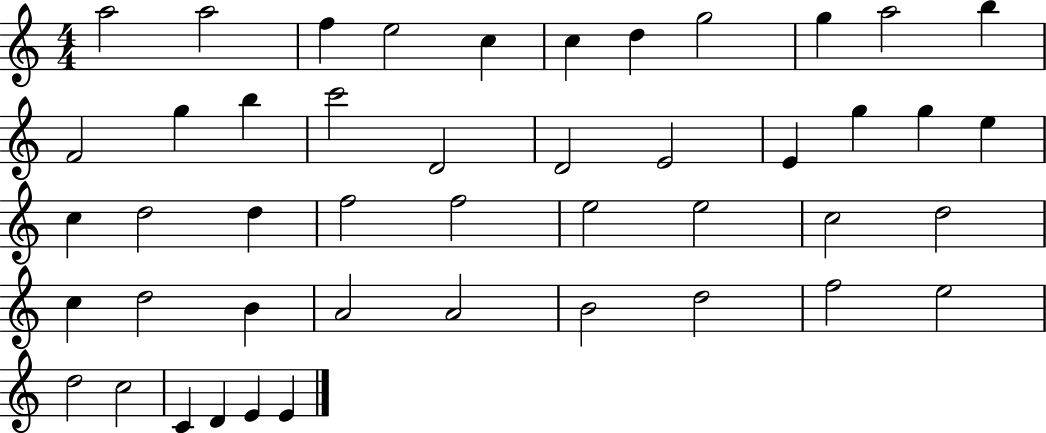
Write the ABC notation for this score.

X:1
T:
M:4/4
L:1/8
K:C
a4 a4 | f2 e4 c2 | c2 d2 g4 | g2 a4 b2 |
F4 g2 b2 | c'4 D4 | D4 E4 | E2 g2 g2 e2 |
c2 d4 d2 | f4 f4 | e4 e4 | c4 d4 |
c2 d4 B2 | A4 A4 | B4 d4 | f4 e4 |
d4 c4 | C2 D2 E2 E2 |]